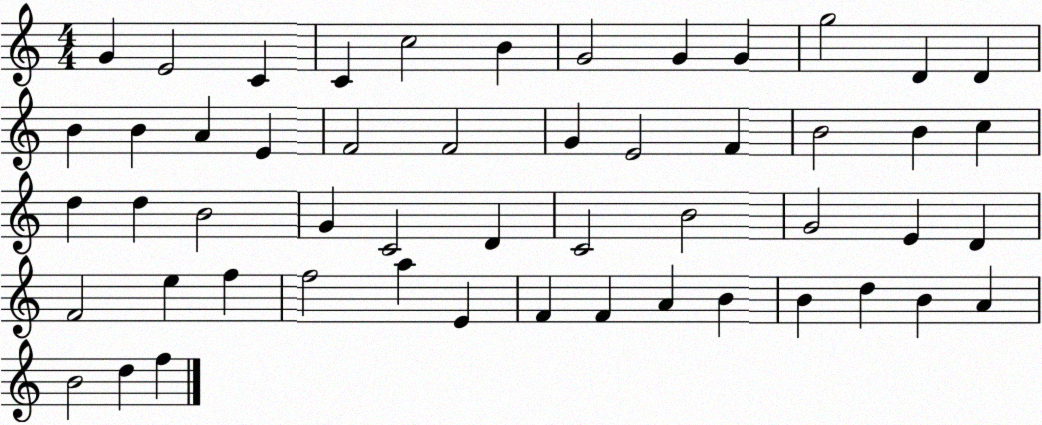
X:1
T:
M:4/4
L:1/8
K:C
G2 E4 C2 | C2 c4 B2 | G4 G2 G2 | g4 D2 D2 |
B2 B2 A2 E2 | F4 F4 | G2 E4 F2 | B4 B2 c2 |
d2 d2 B4 | G2 C4 D2 | C4 B4 | G4 E2 D2 |
F4 e2 f2 | f4 a2 E2 | F2 F2 A2 B2 | B2 d2 B2 A2 |
B4 d2 f2 |]